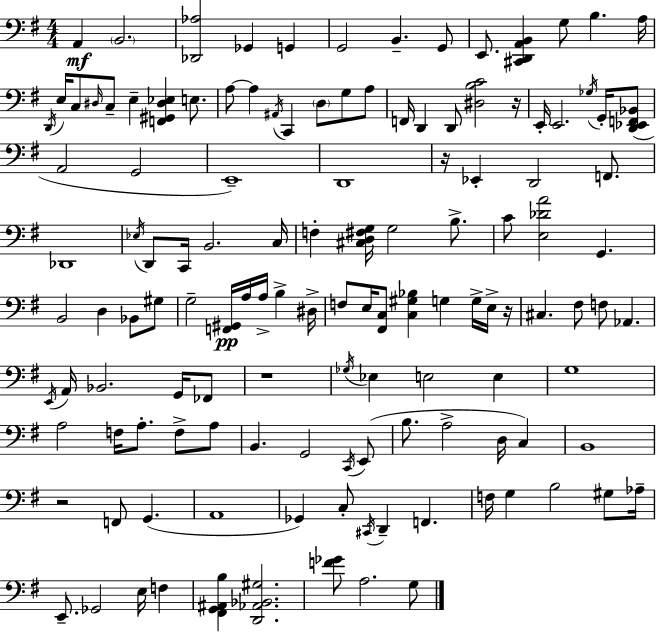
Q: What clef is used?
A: bass